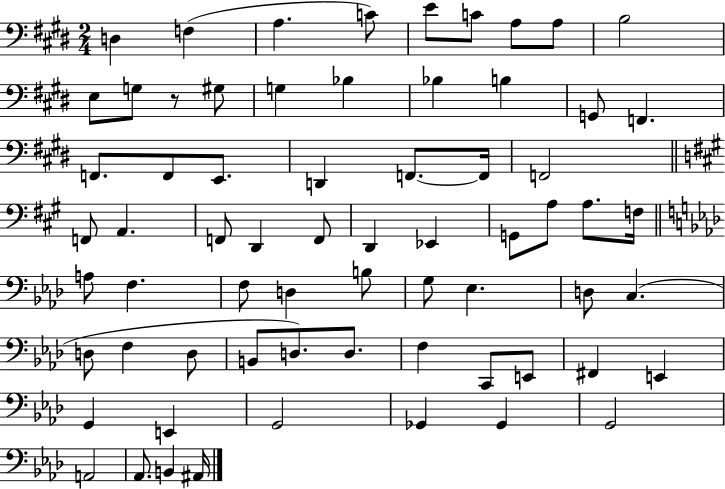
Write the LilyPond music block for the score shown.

{
  \clef bass
  \numericTimeSignature
  \time 2/4
  \key e \major
  d4 f4( | a4. c'8) | e'8 c'8 a8 a8 | b2 | \break e8 g8 r8 gis8 | g4 bes4 | bes4 b4 | g,8 f,4. | \break f,8. f,8 e,8. | d,4 f,8.~ f,16 | f,2 | \bar "||" \break \key a \major f,8 a,4. | f,8 d,4 f,8 | d,4 ees,4 | g,8 a8 a8. f16 | \break \bar "||" \break \key aes \major a8 f4. | f8 d4 b8 | g8 ees4. | d8 c4.( | \break d8 f4 d8 | b,8 d8.) d8. | f4 c,8 e,8 | fis,4 e,4 | \break g,4 e,4 | g,2 | ges,4 ges,4 | g,2 | \break a,2 | aes,8. b,4 ais,16 | \bar "|."
}